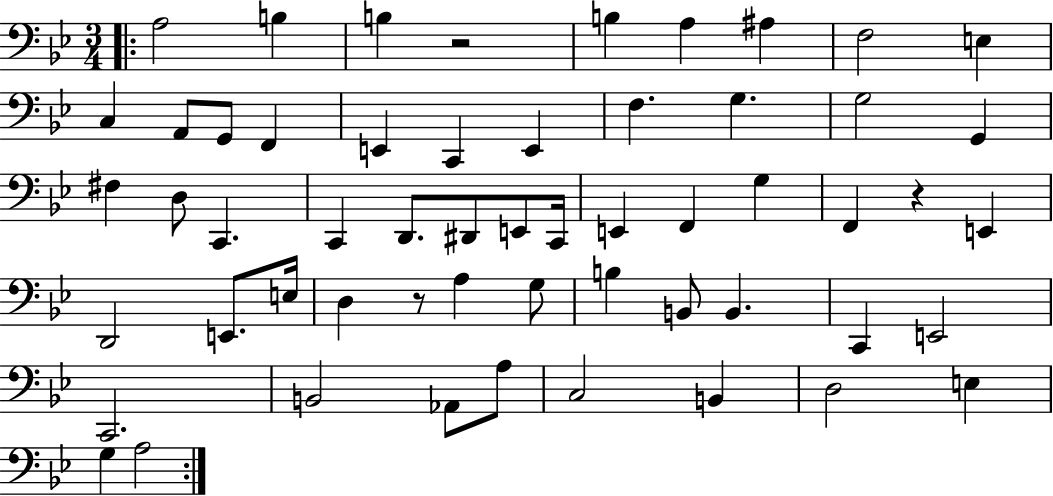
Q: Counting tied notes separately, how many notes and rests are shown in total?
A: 56